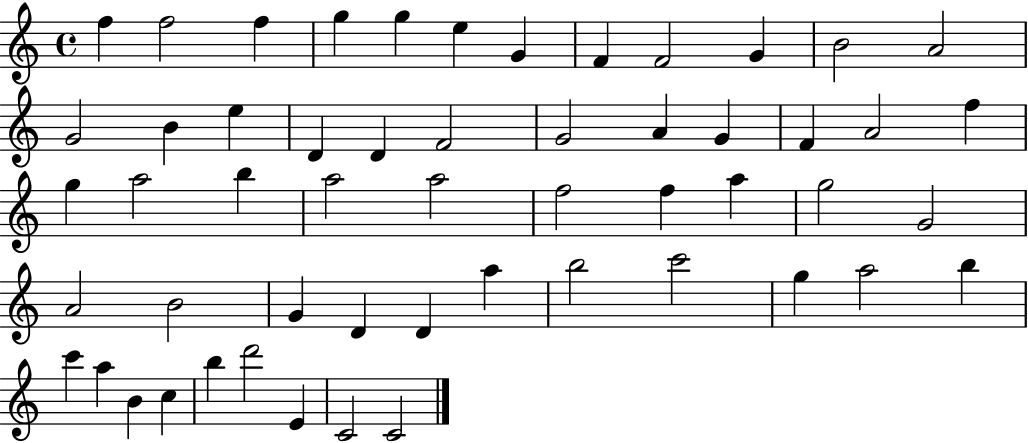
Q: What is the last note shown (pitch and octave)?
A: C4